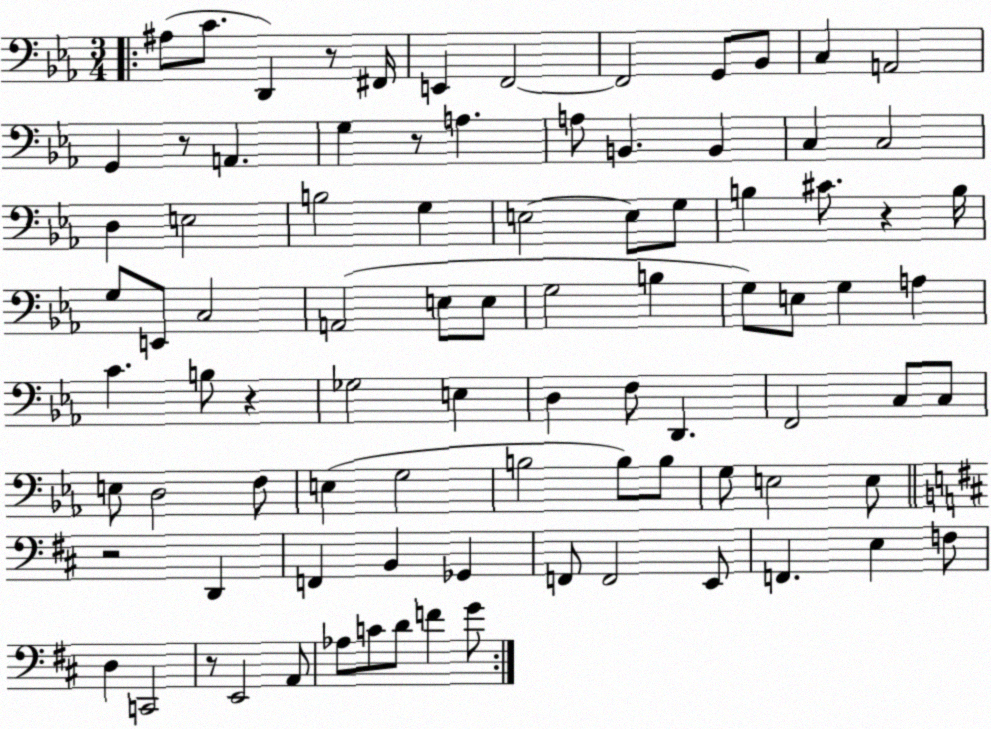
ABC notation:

X:1
T:
M:3/4
L:1/8
K:Eb clef=bass
|: (^A, C3/2 D,,2) z ^F,,/2 | =E,,2 F,,4- | F,,4 G,, B,, | C,2 =A,,4 |
G,,2 z =A,,3 | G,2 z =A,3 | =A, =B,,3 =B,,2 | C,2 C,4 |
D,2 =E,4 | =B,4 G,2 | =E,4- =E, G, | =B,2 ^C3/2 z2 =B,/2 |
G, =E,, C,4 | (=A,,4 =E, =E, | G,4 =B,2 | G,) =E, G,2 =A,2 |
C3 =B, z2 | _G,4 =E,2 | D,2 F, D,,3 | F,,4 C, C, |
=E, D,4 F, | (=E,2 G,4 | =B,4 =B,) =B, | G, =E,4 =E, ||
K:D clef=bass
z4 D,,2 | =F,,2 B,,2 _G,,2 | =F,, =F,,4 E,, | =F,,3 E,2 =F, |
D,2 =C,,4 | z E,,4 A,, | _A, =C D =F2 G :|